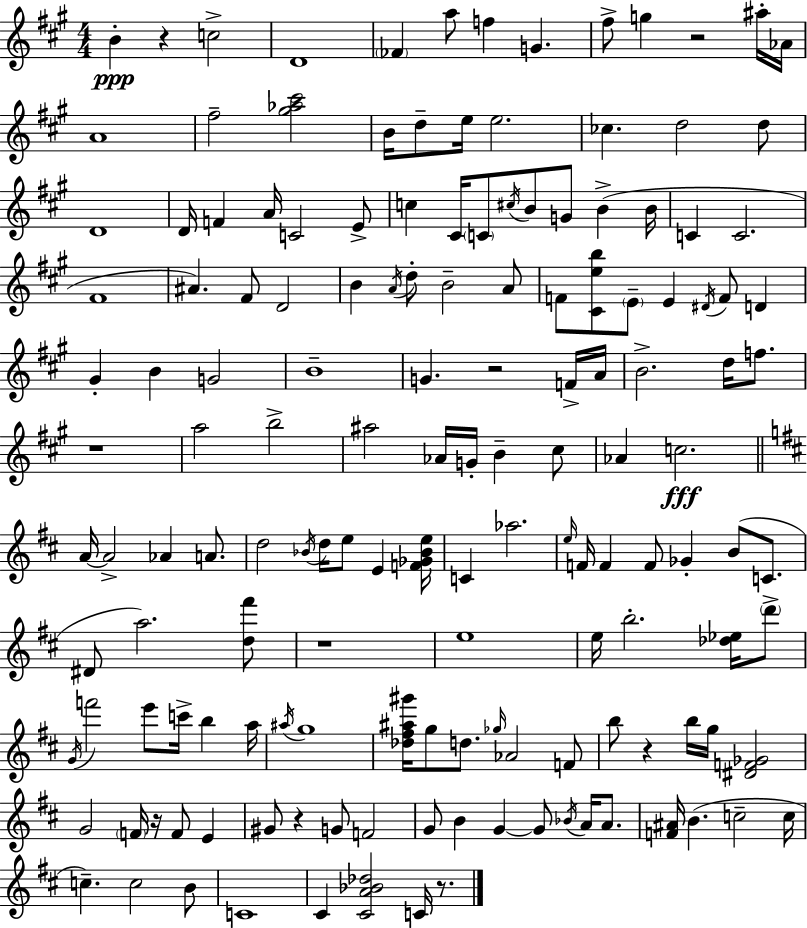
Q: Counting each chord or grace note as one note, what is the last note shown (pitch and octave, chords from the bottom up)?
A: C4